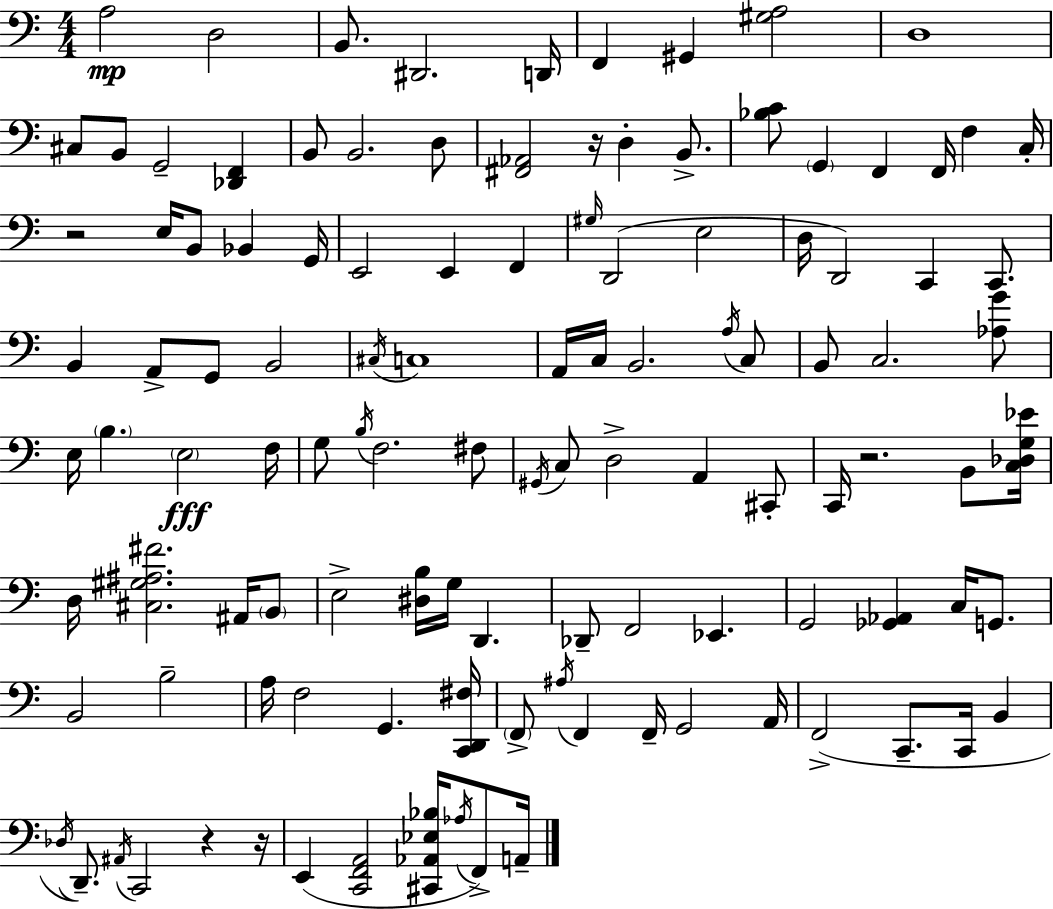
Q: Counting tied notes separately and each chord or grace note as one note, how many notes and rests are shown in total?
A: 115